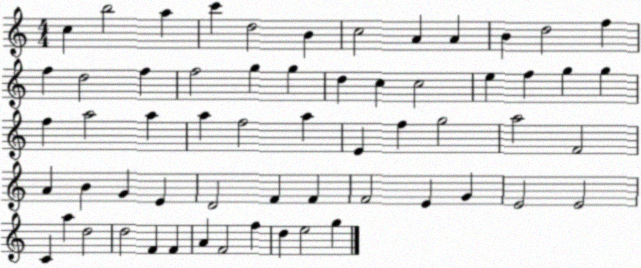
X:1
T:
M:4/4
L:1/8
K:C
c2 b4 a2 | c'2 d4 B2 | c4 A2 A2 | B2 d4 f2 |
f2 d4 f2 | f4 g2 g2 | d2 c2 c4 | e2 f2 g2 g2 |
f2 a4 a2 | a2 f4 a2 | E2 f2 g4 | a4 F4 |
A2 B2 G2 E2 | D4 F2 F2 | F4 E2 G2 | E4 E4 |
C2 a2 d4 | d4 F2 F2 | A2 F4 f2 | d2 e4 g2 |]